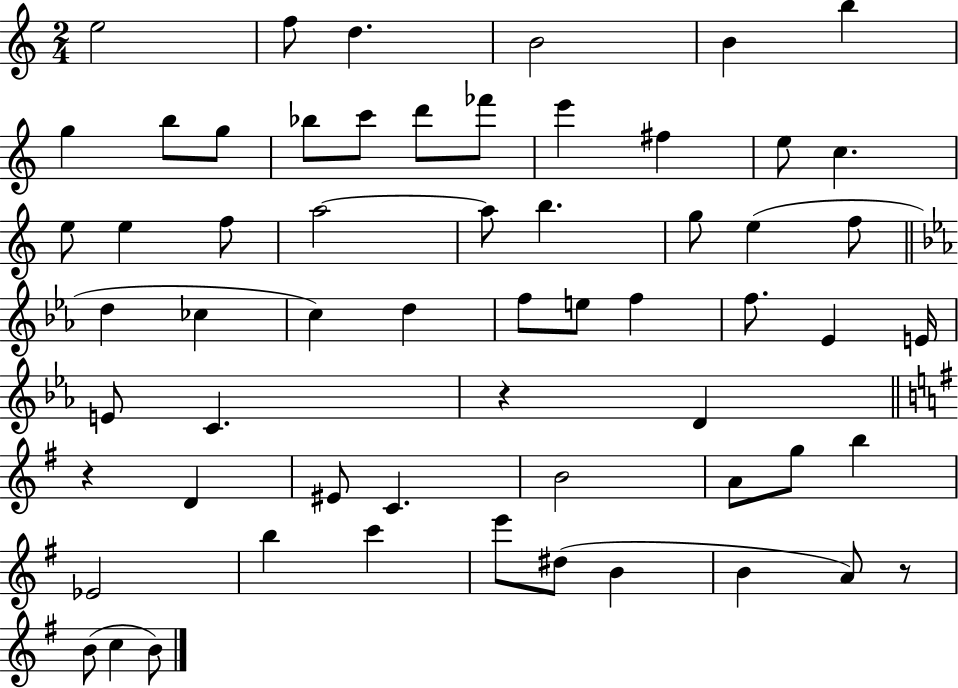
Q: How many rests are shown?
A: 3